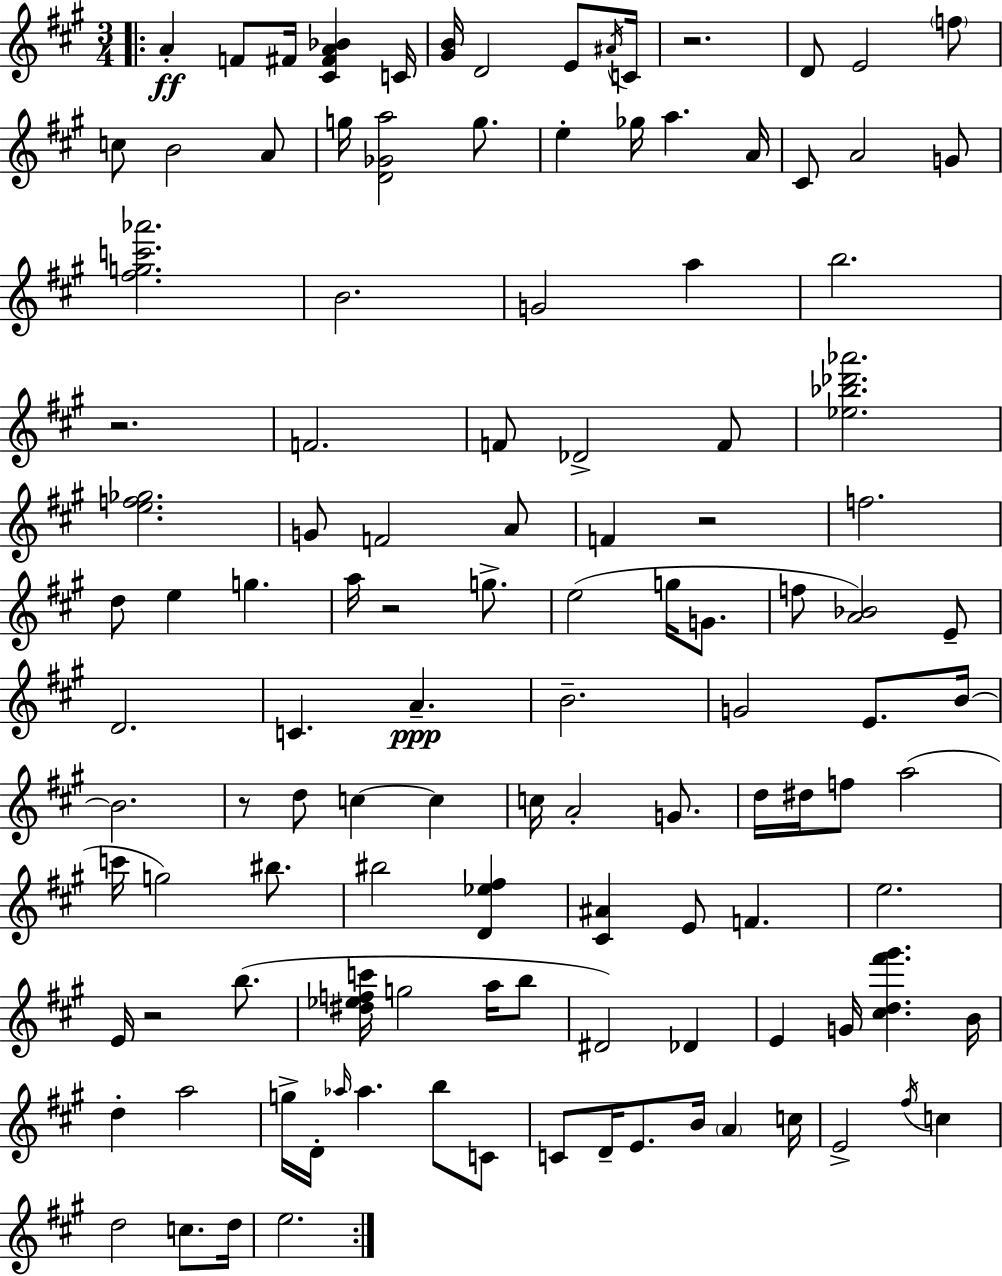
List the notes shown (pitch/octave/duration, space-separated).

A4/q F4/e F#4/s [C#4,F#4,A4,Bb4]/q C4/s [G#4,B4]/s D4/h E4/e {A#4/s} C4/s R/h. D4/e E4/h F5/e C5/e B4/h A4/e G5/s [D4,Gb4,A5]/h G5/e. E5/q Gb5/s A5/q. A4/s C#4/e A4/h G4/e [F#5,G5,C6,Ab6]/h. B4/h. G4/h A5/q B5/h. R/h. F4/h. F4/e Db4/h F4/e [Eb5,Bb5,Db6,Ab6]/h. [E5,F5,Gb5]/h. G4/e F4/h A4/e F4/q R/h F5/h. D5/e E5/q G5/q. A5/s R/h G5/e. E5/h G5/s G4/e. F5/e [A4,Bb4]/h E4/e D4/h. C4/q. A4/q. B4/h. G4/h E4/e. B4/s B4/h. R/e D5/e C5/q C5/q C5/s A4/h G4/e. D5/s D#5/s F5/e A5/h C6/s G5/h B#5/e. B#5/h [D4,Eb5,F#5]/q [C#4,A#4]/q E4/e F4/q. E5/h. E4/s R/h B5/e. [D#5,Eb5,F5,C6]/s G5/h A5/s B5/e D#4/h Db4/q E4/q G4/s [C#5,D5,F#6,G#6]/q. B4/s D5/q A5/h G5/s D4/s {Ab5/s} Ab5/q. B5/e C4/e C4/e D4/s E4/e. B4/s A4/q C5/s E4/h {F#5/s} C5/q D5/h C5/e. D5/s E5/h.